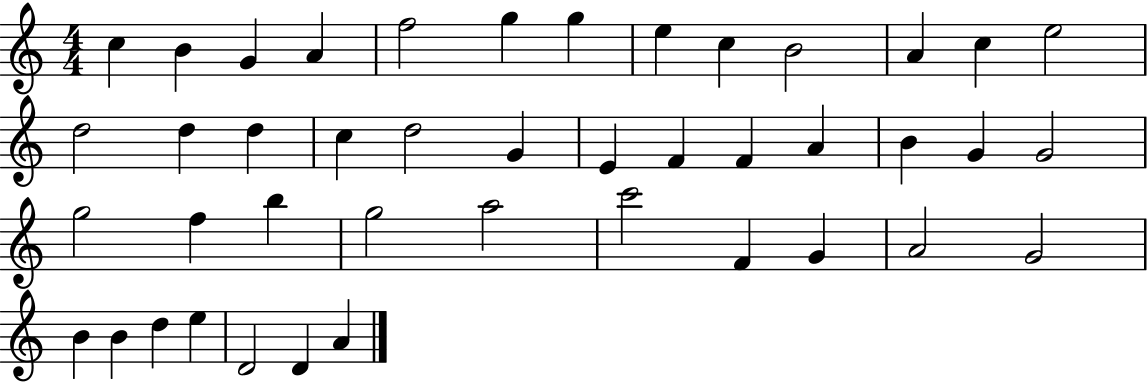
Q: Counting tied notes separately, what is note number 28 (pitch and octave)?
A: F5